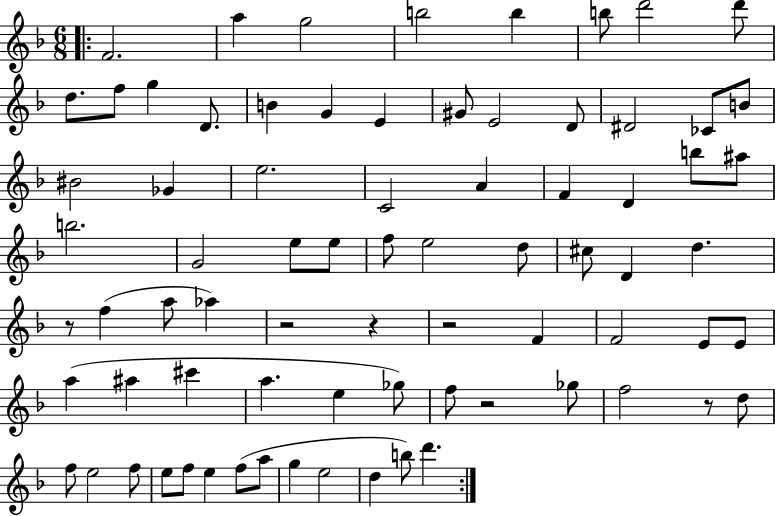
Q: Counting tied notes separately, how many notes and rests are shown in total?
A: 76